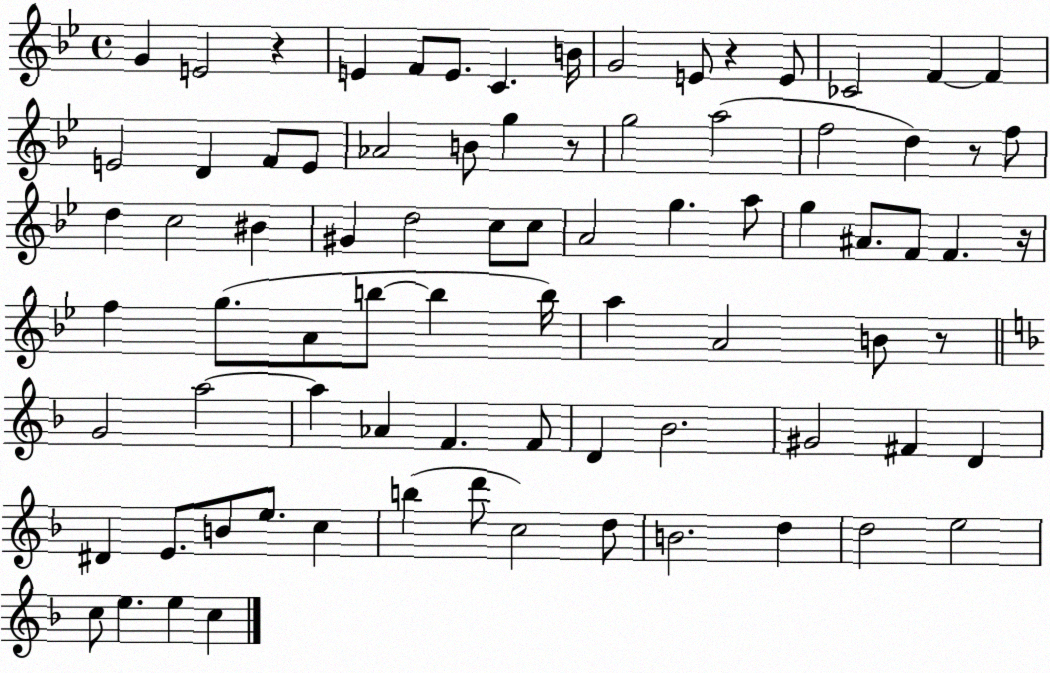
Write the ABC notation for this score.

X:1
T:
M:C
L:1/8
K:Bb
G2 =E4 z2 | =E2 F =E3/2 C3 =B/2 | G4 =E z2 =E | _C4 F2- F2 |
=E4 D2 F =E | _A4 =B g2 z | g4 (a4 | f4 d2) z f |
d2 c4 ^B2 | ^G2 d4 c c | A4 g3 a | g2 ^A3/2 F F3 z/2 |
f2 (g3/2 A =b- =b2 =b/2) | a2 A4 =B z ||
K:F
G4 a4- | a2 _A2 F3 F | D2 B6 | ^G4 ^F2 D2 |
^D2 E3/2 =B e3/2 c2 | (=b2 d' c4) d | =B6 d2 | d4 e4 |
c e3 e2 c2 |]